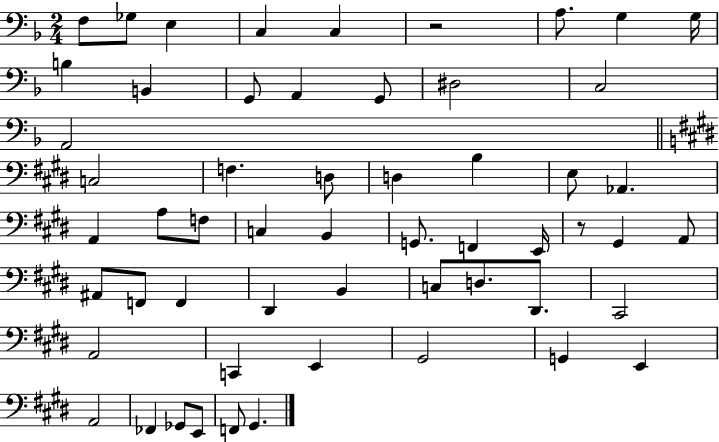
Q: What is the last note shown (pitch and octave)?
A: G#2